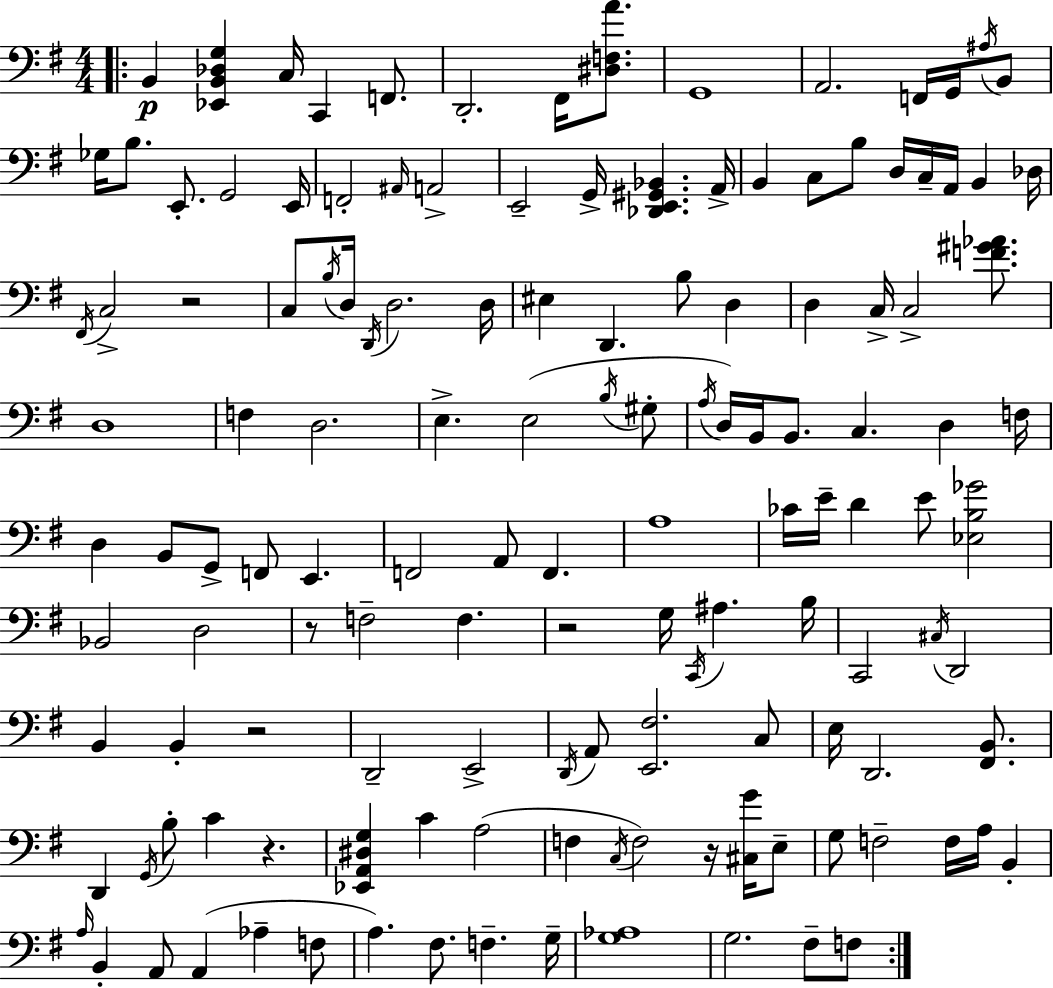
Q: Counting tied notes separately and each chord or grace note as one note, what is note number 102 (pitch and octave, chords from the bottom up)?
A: G2